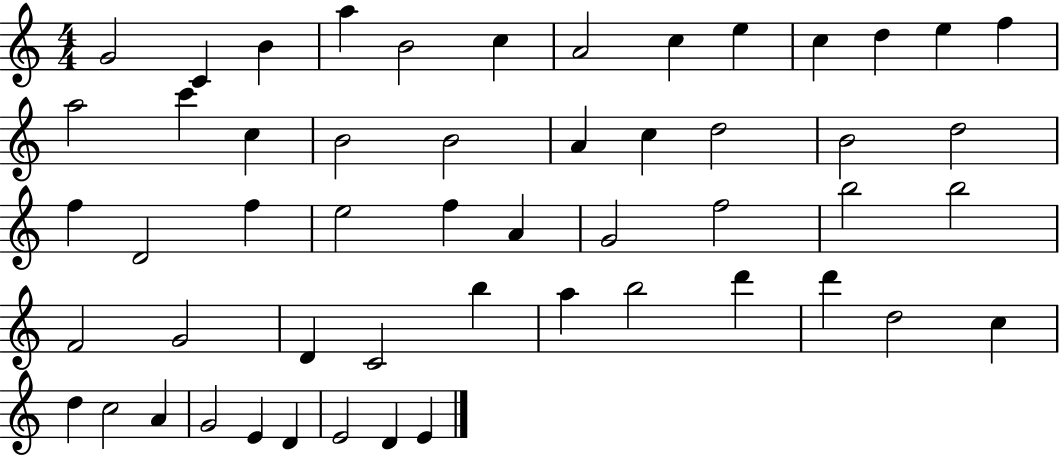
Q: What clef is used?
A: treble